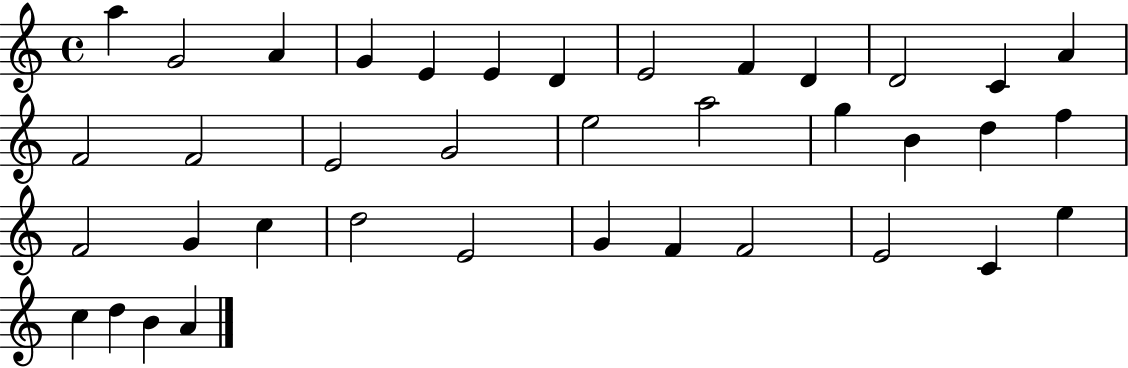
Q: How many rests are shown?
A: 0